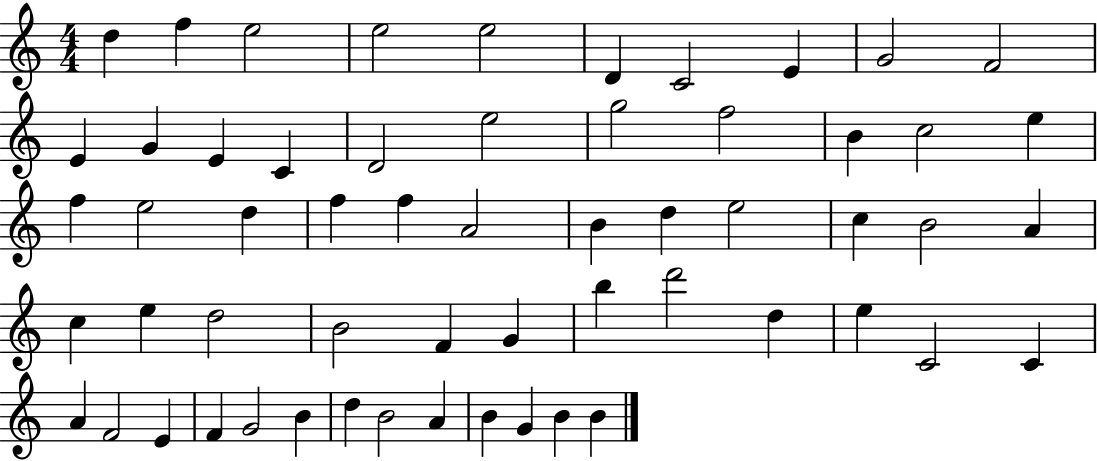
X:1
T:
M:4/4
L:1/8
K:C
d2 f2 e4 | e4 e4 | D2 C4 E2 | G4 F4 |
E2 G2 E2 C2 | D4 e4 | g4 f4 | B2 c4 e2 |
f2 e4 d2 | f2 f2 A4 | B2 d2 e4 | c2 B4 A2 |
c2 e2 d4 | B4 F2 G2 | b2 d'4 d2 | e2 C4 C2 |
A2 F4 E2 | F2 G4 B2 | d2 B4 A2 | B2 G2 B2 B2 |]